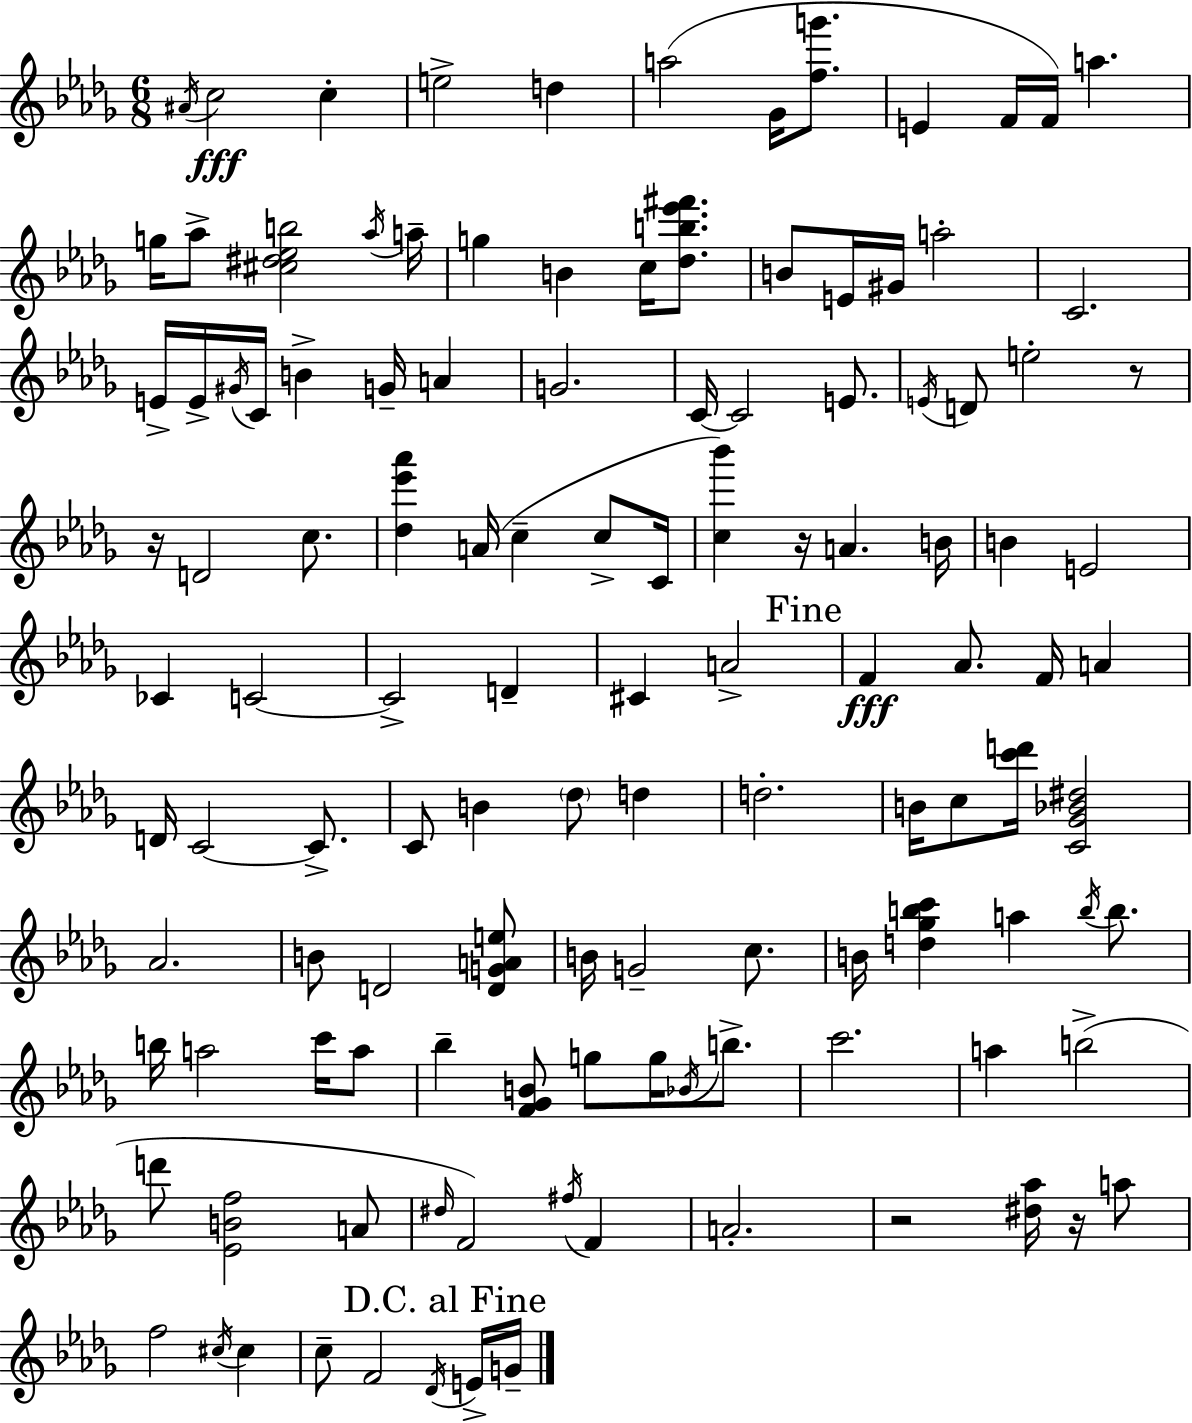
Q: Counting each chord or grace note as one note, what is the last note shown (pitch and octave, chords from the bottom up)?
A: G4